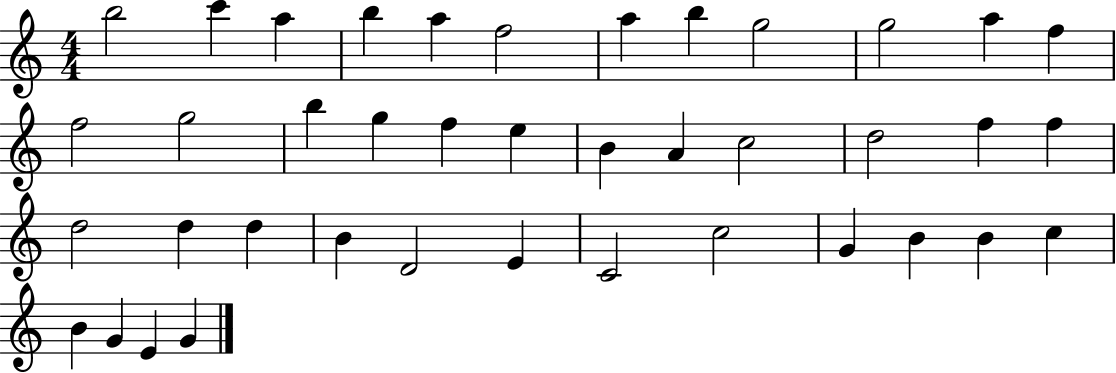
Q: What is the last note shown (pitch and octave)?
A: G4